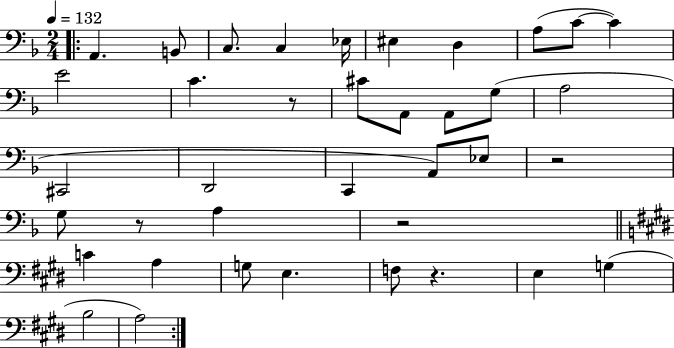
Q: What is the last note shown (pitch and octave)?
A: A3